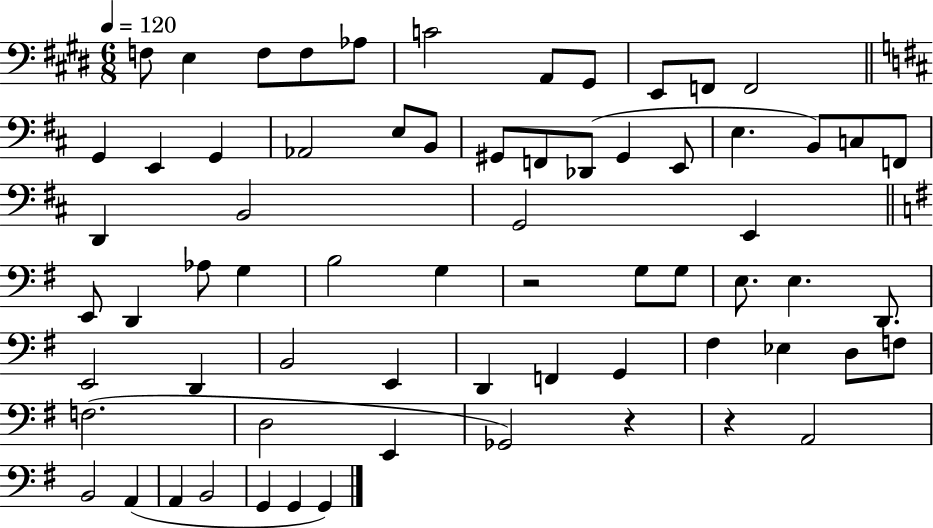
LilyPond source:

{
  \clef bass
  \numericTimeSignature
  \time 6/8
  \key e \major
  \tempo 4 = 120
  f8 e4 f8 f8 aes8 | c'2 a,8 gis,8 | e,8 f,8 f,2 | \bar "||" \break \key d \major g,4 e,4 g,4 | aes,2 e8 b,8 | gis,8 f,8 des,8( gis,4 e,8 | e4. b,8) c8 f,8 | \break d,4 b,2 | g,2 e,4 | \bar "||" \break \key e \minor e,8 d,4 aes8 g4 | b2 g4 | r2 g8 g8 | e8. e4. d,8. | \break e,2 d,4 | b,2 e,4 | d,4 f,4 g,4 | fis4 ees4 d8 f8 | \break f2.( | d2 e,4 | ges,2) r4 | r4 a,2 | \break b,2 a,4( | a,4 b,2 | g,4 g,4 g,4) | \bar "|."
}